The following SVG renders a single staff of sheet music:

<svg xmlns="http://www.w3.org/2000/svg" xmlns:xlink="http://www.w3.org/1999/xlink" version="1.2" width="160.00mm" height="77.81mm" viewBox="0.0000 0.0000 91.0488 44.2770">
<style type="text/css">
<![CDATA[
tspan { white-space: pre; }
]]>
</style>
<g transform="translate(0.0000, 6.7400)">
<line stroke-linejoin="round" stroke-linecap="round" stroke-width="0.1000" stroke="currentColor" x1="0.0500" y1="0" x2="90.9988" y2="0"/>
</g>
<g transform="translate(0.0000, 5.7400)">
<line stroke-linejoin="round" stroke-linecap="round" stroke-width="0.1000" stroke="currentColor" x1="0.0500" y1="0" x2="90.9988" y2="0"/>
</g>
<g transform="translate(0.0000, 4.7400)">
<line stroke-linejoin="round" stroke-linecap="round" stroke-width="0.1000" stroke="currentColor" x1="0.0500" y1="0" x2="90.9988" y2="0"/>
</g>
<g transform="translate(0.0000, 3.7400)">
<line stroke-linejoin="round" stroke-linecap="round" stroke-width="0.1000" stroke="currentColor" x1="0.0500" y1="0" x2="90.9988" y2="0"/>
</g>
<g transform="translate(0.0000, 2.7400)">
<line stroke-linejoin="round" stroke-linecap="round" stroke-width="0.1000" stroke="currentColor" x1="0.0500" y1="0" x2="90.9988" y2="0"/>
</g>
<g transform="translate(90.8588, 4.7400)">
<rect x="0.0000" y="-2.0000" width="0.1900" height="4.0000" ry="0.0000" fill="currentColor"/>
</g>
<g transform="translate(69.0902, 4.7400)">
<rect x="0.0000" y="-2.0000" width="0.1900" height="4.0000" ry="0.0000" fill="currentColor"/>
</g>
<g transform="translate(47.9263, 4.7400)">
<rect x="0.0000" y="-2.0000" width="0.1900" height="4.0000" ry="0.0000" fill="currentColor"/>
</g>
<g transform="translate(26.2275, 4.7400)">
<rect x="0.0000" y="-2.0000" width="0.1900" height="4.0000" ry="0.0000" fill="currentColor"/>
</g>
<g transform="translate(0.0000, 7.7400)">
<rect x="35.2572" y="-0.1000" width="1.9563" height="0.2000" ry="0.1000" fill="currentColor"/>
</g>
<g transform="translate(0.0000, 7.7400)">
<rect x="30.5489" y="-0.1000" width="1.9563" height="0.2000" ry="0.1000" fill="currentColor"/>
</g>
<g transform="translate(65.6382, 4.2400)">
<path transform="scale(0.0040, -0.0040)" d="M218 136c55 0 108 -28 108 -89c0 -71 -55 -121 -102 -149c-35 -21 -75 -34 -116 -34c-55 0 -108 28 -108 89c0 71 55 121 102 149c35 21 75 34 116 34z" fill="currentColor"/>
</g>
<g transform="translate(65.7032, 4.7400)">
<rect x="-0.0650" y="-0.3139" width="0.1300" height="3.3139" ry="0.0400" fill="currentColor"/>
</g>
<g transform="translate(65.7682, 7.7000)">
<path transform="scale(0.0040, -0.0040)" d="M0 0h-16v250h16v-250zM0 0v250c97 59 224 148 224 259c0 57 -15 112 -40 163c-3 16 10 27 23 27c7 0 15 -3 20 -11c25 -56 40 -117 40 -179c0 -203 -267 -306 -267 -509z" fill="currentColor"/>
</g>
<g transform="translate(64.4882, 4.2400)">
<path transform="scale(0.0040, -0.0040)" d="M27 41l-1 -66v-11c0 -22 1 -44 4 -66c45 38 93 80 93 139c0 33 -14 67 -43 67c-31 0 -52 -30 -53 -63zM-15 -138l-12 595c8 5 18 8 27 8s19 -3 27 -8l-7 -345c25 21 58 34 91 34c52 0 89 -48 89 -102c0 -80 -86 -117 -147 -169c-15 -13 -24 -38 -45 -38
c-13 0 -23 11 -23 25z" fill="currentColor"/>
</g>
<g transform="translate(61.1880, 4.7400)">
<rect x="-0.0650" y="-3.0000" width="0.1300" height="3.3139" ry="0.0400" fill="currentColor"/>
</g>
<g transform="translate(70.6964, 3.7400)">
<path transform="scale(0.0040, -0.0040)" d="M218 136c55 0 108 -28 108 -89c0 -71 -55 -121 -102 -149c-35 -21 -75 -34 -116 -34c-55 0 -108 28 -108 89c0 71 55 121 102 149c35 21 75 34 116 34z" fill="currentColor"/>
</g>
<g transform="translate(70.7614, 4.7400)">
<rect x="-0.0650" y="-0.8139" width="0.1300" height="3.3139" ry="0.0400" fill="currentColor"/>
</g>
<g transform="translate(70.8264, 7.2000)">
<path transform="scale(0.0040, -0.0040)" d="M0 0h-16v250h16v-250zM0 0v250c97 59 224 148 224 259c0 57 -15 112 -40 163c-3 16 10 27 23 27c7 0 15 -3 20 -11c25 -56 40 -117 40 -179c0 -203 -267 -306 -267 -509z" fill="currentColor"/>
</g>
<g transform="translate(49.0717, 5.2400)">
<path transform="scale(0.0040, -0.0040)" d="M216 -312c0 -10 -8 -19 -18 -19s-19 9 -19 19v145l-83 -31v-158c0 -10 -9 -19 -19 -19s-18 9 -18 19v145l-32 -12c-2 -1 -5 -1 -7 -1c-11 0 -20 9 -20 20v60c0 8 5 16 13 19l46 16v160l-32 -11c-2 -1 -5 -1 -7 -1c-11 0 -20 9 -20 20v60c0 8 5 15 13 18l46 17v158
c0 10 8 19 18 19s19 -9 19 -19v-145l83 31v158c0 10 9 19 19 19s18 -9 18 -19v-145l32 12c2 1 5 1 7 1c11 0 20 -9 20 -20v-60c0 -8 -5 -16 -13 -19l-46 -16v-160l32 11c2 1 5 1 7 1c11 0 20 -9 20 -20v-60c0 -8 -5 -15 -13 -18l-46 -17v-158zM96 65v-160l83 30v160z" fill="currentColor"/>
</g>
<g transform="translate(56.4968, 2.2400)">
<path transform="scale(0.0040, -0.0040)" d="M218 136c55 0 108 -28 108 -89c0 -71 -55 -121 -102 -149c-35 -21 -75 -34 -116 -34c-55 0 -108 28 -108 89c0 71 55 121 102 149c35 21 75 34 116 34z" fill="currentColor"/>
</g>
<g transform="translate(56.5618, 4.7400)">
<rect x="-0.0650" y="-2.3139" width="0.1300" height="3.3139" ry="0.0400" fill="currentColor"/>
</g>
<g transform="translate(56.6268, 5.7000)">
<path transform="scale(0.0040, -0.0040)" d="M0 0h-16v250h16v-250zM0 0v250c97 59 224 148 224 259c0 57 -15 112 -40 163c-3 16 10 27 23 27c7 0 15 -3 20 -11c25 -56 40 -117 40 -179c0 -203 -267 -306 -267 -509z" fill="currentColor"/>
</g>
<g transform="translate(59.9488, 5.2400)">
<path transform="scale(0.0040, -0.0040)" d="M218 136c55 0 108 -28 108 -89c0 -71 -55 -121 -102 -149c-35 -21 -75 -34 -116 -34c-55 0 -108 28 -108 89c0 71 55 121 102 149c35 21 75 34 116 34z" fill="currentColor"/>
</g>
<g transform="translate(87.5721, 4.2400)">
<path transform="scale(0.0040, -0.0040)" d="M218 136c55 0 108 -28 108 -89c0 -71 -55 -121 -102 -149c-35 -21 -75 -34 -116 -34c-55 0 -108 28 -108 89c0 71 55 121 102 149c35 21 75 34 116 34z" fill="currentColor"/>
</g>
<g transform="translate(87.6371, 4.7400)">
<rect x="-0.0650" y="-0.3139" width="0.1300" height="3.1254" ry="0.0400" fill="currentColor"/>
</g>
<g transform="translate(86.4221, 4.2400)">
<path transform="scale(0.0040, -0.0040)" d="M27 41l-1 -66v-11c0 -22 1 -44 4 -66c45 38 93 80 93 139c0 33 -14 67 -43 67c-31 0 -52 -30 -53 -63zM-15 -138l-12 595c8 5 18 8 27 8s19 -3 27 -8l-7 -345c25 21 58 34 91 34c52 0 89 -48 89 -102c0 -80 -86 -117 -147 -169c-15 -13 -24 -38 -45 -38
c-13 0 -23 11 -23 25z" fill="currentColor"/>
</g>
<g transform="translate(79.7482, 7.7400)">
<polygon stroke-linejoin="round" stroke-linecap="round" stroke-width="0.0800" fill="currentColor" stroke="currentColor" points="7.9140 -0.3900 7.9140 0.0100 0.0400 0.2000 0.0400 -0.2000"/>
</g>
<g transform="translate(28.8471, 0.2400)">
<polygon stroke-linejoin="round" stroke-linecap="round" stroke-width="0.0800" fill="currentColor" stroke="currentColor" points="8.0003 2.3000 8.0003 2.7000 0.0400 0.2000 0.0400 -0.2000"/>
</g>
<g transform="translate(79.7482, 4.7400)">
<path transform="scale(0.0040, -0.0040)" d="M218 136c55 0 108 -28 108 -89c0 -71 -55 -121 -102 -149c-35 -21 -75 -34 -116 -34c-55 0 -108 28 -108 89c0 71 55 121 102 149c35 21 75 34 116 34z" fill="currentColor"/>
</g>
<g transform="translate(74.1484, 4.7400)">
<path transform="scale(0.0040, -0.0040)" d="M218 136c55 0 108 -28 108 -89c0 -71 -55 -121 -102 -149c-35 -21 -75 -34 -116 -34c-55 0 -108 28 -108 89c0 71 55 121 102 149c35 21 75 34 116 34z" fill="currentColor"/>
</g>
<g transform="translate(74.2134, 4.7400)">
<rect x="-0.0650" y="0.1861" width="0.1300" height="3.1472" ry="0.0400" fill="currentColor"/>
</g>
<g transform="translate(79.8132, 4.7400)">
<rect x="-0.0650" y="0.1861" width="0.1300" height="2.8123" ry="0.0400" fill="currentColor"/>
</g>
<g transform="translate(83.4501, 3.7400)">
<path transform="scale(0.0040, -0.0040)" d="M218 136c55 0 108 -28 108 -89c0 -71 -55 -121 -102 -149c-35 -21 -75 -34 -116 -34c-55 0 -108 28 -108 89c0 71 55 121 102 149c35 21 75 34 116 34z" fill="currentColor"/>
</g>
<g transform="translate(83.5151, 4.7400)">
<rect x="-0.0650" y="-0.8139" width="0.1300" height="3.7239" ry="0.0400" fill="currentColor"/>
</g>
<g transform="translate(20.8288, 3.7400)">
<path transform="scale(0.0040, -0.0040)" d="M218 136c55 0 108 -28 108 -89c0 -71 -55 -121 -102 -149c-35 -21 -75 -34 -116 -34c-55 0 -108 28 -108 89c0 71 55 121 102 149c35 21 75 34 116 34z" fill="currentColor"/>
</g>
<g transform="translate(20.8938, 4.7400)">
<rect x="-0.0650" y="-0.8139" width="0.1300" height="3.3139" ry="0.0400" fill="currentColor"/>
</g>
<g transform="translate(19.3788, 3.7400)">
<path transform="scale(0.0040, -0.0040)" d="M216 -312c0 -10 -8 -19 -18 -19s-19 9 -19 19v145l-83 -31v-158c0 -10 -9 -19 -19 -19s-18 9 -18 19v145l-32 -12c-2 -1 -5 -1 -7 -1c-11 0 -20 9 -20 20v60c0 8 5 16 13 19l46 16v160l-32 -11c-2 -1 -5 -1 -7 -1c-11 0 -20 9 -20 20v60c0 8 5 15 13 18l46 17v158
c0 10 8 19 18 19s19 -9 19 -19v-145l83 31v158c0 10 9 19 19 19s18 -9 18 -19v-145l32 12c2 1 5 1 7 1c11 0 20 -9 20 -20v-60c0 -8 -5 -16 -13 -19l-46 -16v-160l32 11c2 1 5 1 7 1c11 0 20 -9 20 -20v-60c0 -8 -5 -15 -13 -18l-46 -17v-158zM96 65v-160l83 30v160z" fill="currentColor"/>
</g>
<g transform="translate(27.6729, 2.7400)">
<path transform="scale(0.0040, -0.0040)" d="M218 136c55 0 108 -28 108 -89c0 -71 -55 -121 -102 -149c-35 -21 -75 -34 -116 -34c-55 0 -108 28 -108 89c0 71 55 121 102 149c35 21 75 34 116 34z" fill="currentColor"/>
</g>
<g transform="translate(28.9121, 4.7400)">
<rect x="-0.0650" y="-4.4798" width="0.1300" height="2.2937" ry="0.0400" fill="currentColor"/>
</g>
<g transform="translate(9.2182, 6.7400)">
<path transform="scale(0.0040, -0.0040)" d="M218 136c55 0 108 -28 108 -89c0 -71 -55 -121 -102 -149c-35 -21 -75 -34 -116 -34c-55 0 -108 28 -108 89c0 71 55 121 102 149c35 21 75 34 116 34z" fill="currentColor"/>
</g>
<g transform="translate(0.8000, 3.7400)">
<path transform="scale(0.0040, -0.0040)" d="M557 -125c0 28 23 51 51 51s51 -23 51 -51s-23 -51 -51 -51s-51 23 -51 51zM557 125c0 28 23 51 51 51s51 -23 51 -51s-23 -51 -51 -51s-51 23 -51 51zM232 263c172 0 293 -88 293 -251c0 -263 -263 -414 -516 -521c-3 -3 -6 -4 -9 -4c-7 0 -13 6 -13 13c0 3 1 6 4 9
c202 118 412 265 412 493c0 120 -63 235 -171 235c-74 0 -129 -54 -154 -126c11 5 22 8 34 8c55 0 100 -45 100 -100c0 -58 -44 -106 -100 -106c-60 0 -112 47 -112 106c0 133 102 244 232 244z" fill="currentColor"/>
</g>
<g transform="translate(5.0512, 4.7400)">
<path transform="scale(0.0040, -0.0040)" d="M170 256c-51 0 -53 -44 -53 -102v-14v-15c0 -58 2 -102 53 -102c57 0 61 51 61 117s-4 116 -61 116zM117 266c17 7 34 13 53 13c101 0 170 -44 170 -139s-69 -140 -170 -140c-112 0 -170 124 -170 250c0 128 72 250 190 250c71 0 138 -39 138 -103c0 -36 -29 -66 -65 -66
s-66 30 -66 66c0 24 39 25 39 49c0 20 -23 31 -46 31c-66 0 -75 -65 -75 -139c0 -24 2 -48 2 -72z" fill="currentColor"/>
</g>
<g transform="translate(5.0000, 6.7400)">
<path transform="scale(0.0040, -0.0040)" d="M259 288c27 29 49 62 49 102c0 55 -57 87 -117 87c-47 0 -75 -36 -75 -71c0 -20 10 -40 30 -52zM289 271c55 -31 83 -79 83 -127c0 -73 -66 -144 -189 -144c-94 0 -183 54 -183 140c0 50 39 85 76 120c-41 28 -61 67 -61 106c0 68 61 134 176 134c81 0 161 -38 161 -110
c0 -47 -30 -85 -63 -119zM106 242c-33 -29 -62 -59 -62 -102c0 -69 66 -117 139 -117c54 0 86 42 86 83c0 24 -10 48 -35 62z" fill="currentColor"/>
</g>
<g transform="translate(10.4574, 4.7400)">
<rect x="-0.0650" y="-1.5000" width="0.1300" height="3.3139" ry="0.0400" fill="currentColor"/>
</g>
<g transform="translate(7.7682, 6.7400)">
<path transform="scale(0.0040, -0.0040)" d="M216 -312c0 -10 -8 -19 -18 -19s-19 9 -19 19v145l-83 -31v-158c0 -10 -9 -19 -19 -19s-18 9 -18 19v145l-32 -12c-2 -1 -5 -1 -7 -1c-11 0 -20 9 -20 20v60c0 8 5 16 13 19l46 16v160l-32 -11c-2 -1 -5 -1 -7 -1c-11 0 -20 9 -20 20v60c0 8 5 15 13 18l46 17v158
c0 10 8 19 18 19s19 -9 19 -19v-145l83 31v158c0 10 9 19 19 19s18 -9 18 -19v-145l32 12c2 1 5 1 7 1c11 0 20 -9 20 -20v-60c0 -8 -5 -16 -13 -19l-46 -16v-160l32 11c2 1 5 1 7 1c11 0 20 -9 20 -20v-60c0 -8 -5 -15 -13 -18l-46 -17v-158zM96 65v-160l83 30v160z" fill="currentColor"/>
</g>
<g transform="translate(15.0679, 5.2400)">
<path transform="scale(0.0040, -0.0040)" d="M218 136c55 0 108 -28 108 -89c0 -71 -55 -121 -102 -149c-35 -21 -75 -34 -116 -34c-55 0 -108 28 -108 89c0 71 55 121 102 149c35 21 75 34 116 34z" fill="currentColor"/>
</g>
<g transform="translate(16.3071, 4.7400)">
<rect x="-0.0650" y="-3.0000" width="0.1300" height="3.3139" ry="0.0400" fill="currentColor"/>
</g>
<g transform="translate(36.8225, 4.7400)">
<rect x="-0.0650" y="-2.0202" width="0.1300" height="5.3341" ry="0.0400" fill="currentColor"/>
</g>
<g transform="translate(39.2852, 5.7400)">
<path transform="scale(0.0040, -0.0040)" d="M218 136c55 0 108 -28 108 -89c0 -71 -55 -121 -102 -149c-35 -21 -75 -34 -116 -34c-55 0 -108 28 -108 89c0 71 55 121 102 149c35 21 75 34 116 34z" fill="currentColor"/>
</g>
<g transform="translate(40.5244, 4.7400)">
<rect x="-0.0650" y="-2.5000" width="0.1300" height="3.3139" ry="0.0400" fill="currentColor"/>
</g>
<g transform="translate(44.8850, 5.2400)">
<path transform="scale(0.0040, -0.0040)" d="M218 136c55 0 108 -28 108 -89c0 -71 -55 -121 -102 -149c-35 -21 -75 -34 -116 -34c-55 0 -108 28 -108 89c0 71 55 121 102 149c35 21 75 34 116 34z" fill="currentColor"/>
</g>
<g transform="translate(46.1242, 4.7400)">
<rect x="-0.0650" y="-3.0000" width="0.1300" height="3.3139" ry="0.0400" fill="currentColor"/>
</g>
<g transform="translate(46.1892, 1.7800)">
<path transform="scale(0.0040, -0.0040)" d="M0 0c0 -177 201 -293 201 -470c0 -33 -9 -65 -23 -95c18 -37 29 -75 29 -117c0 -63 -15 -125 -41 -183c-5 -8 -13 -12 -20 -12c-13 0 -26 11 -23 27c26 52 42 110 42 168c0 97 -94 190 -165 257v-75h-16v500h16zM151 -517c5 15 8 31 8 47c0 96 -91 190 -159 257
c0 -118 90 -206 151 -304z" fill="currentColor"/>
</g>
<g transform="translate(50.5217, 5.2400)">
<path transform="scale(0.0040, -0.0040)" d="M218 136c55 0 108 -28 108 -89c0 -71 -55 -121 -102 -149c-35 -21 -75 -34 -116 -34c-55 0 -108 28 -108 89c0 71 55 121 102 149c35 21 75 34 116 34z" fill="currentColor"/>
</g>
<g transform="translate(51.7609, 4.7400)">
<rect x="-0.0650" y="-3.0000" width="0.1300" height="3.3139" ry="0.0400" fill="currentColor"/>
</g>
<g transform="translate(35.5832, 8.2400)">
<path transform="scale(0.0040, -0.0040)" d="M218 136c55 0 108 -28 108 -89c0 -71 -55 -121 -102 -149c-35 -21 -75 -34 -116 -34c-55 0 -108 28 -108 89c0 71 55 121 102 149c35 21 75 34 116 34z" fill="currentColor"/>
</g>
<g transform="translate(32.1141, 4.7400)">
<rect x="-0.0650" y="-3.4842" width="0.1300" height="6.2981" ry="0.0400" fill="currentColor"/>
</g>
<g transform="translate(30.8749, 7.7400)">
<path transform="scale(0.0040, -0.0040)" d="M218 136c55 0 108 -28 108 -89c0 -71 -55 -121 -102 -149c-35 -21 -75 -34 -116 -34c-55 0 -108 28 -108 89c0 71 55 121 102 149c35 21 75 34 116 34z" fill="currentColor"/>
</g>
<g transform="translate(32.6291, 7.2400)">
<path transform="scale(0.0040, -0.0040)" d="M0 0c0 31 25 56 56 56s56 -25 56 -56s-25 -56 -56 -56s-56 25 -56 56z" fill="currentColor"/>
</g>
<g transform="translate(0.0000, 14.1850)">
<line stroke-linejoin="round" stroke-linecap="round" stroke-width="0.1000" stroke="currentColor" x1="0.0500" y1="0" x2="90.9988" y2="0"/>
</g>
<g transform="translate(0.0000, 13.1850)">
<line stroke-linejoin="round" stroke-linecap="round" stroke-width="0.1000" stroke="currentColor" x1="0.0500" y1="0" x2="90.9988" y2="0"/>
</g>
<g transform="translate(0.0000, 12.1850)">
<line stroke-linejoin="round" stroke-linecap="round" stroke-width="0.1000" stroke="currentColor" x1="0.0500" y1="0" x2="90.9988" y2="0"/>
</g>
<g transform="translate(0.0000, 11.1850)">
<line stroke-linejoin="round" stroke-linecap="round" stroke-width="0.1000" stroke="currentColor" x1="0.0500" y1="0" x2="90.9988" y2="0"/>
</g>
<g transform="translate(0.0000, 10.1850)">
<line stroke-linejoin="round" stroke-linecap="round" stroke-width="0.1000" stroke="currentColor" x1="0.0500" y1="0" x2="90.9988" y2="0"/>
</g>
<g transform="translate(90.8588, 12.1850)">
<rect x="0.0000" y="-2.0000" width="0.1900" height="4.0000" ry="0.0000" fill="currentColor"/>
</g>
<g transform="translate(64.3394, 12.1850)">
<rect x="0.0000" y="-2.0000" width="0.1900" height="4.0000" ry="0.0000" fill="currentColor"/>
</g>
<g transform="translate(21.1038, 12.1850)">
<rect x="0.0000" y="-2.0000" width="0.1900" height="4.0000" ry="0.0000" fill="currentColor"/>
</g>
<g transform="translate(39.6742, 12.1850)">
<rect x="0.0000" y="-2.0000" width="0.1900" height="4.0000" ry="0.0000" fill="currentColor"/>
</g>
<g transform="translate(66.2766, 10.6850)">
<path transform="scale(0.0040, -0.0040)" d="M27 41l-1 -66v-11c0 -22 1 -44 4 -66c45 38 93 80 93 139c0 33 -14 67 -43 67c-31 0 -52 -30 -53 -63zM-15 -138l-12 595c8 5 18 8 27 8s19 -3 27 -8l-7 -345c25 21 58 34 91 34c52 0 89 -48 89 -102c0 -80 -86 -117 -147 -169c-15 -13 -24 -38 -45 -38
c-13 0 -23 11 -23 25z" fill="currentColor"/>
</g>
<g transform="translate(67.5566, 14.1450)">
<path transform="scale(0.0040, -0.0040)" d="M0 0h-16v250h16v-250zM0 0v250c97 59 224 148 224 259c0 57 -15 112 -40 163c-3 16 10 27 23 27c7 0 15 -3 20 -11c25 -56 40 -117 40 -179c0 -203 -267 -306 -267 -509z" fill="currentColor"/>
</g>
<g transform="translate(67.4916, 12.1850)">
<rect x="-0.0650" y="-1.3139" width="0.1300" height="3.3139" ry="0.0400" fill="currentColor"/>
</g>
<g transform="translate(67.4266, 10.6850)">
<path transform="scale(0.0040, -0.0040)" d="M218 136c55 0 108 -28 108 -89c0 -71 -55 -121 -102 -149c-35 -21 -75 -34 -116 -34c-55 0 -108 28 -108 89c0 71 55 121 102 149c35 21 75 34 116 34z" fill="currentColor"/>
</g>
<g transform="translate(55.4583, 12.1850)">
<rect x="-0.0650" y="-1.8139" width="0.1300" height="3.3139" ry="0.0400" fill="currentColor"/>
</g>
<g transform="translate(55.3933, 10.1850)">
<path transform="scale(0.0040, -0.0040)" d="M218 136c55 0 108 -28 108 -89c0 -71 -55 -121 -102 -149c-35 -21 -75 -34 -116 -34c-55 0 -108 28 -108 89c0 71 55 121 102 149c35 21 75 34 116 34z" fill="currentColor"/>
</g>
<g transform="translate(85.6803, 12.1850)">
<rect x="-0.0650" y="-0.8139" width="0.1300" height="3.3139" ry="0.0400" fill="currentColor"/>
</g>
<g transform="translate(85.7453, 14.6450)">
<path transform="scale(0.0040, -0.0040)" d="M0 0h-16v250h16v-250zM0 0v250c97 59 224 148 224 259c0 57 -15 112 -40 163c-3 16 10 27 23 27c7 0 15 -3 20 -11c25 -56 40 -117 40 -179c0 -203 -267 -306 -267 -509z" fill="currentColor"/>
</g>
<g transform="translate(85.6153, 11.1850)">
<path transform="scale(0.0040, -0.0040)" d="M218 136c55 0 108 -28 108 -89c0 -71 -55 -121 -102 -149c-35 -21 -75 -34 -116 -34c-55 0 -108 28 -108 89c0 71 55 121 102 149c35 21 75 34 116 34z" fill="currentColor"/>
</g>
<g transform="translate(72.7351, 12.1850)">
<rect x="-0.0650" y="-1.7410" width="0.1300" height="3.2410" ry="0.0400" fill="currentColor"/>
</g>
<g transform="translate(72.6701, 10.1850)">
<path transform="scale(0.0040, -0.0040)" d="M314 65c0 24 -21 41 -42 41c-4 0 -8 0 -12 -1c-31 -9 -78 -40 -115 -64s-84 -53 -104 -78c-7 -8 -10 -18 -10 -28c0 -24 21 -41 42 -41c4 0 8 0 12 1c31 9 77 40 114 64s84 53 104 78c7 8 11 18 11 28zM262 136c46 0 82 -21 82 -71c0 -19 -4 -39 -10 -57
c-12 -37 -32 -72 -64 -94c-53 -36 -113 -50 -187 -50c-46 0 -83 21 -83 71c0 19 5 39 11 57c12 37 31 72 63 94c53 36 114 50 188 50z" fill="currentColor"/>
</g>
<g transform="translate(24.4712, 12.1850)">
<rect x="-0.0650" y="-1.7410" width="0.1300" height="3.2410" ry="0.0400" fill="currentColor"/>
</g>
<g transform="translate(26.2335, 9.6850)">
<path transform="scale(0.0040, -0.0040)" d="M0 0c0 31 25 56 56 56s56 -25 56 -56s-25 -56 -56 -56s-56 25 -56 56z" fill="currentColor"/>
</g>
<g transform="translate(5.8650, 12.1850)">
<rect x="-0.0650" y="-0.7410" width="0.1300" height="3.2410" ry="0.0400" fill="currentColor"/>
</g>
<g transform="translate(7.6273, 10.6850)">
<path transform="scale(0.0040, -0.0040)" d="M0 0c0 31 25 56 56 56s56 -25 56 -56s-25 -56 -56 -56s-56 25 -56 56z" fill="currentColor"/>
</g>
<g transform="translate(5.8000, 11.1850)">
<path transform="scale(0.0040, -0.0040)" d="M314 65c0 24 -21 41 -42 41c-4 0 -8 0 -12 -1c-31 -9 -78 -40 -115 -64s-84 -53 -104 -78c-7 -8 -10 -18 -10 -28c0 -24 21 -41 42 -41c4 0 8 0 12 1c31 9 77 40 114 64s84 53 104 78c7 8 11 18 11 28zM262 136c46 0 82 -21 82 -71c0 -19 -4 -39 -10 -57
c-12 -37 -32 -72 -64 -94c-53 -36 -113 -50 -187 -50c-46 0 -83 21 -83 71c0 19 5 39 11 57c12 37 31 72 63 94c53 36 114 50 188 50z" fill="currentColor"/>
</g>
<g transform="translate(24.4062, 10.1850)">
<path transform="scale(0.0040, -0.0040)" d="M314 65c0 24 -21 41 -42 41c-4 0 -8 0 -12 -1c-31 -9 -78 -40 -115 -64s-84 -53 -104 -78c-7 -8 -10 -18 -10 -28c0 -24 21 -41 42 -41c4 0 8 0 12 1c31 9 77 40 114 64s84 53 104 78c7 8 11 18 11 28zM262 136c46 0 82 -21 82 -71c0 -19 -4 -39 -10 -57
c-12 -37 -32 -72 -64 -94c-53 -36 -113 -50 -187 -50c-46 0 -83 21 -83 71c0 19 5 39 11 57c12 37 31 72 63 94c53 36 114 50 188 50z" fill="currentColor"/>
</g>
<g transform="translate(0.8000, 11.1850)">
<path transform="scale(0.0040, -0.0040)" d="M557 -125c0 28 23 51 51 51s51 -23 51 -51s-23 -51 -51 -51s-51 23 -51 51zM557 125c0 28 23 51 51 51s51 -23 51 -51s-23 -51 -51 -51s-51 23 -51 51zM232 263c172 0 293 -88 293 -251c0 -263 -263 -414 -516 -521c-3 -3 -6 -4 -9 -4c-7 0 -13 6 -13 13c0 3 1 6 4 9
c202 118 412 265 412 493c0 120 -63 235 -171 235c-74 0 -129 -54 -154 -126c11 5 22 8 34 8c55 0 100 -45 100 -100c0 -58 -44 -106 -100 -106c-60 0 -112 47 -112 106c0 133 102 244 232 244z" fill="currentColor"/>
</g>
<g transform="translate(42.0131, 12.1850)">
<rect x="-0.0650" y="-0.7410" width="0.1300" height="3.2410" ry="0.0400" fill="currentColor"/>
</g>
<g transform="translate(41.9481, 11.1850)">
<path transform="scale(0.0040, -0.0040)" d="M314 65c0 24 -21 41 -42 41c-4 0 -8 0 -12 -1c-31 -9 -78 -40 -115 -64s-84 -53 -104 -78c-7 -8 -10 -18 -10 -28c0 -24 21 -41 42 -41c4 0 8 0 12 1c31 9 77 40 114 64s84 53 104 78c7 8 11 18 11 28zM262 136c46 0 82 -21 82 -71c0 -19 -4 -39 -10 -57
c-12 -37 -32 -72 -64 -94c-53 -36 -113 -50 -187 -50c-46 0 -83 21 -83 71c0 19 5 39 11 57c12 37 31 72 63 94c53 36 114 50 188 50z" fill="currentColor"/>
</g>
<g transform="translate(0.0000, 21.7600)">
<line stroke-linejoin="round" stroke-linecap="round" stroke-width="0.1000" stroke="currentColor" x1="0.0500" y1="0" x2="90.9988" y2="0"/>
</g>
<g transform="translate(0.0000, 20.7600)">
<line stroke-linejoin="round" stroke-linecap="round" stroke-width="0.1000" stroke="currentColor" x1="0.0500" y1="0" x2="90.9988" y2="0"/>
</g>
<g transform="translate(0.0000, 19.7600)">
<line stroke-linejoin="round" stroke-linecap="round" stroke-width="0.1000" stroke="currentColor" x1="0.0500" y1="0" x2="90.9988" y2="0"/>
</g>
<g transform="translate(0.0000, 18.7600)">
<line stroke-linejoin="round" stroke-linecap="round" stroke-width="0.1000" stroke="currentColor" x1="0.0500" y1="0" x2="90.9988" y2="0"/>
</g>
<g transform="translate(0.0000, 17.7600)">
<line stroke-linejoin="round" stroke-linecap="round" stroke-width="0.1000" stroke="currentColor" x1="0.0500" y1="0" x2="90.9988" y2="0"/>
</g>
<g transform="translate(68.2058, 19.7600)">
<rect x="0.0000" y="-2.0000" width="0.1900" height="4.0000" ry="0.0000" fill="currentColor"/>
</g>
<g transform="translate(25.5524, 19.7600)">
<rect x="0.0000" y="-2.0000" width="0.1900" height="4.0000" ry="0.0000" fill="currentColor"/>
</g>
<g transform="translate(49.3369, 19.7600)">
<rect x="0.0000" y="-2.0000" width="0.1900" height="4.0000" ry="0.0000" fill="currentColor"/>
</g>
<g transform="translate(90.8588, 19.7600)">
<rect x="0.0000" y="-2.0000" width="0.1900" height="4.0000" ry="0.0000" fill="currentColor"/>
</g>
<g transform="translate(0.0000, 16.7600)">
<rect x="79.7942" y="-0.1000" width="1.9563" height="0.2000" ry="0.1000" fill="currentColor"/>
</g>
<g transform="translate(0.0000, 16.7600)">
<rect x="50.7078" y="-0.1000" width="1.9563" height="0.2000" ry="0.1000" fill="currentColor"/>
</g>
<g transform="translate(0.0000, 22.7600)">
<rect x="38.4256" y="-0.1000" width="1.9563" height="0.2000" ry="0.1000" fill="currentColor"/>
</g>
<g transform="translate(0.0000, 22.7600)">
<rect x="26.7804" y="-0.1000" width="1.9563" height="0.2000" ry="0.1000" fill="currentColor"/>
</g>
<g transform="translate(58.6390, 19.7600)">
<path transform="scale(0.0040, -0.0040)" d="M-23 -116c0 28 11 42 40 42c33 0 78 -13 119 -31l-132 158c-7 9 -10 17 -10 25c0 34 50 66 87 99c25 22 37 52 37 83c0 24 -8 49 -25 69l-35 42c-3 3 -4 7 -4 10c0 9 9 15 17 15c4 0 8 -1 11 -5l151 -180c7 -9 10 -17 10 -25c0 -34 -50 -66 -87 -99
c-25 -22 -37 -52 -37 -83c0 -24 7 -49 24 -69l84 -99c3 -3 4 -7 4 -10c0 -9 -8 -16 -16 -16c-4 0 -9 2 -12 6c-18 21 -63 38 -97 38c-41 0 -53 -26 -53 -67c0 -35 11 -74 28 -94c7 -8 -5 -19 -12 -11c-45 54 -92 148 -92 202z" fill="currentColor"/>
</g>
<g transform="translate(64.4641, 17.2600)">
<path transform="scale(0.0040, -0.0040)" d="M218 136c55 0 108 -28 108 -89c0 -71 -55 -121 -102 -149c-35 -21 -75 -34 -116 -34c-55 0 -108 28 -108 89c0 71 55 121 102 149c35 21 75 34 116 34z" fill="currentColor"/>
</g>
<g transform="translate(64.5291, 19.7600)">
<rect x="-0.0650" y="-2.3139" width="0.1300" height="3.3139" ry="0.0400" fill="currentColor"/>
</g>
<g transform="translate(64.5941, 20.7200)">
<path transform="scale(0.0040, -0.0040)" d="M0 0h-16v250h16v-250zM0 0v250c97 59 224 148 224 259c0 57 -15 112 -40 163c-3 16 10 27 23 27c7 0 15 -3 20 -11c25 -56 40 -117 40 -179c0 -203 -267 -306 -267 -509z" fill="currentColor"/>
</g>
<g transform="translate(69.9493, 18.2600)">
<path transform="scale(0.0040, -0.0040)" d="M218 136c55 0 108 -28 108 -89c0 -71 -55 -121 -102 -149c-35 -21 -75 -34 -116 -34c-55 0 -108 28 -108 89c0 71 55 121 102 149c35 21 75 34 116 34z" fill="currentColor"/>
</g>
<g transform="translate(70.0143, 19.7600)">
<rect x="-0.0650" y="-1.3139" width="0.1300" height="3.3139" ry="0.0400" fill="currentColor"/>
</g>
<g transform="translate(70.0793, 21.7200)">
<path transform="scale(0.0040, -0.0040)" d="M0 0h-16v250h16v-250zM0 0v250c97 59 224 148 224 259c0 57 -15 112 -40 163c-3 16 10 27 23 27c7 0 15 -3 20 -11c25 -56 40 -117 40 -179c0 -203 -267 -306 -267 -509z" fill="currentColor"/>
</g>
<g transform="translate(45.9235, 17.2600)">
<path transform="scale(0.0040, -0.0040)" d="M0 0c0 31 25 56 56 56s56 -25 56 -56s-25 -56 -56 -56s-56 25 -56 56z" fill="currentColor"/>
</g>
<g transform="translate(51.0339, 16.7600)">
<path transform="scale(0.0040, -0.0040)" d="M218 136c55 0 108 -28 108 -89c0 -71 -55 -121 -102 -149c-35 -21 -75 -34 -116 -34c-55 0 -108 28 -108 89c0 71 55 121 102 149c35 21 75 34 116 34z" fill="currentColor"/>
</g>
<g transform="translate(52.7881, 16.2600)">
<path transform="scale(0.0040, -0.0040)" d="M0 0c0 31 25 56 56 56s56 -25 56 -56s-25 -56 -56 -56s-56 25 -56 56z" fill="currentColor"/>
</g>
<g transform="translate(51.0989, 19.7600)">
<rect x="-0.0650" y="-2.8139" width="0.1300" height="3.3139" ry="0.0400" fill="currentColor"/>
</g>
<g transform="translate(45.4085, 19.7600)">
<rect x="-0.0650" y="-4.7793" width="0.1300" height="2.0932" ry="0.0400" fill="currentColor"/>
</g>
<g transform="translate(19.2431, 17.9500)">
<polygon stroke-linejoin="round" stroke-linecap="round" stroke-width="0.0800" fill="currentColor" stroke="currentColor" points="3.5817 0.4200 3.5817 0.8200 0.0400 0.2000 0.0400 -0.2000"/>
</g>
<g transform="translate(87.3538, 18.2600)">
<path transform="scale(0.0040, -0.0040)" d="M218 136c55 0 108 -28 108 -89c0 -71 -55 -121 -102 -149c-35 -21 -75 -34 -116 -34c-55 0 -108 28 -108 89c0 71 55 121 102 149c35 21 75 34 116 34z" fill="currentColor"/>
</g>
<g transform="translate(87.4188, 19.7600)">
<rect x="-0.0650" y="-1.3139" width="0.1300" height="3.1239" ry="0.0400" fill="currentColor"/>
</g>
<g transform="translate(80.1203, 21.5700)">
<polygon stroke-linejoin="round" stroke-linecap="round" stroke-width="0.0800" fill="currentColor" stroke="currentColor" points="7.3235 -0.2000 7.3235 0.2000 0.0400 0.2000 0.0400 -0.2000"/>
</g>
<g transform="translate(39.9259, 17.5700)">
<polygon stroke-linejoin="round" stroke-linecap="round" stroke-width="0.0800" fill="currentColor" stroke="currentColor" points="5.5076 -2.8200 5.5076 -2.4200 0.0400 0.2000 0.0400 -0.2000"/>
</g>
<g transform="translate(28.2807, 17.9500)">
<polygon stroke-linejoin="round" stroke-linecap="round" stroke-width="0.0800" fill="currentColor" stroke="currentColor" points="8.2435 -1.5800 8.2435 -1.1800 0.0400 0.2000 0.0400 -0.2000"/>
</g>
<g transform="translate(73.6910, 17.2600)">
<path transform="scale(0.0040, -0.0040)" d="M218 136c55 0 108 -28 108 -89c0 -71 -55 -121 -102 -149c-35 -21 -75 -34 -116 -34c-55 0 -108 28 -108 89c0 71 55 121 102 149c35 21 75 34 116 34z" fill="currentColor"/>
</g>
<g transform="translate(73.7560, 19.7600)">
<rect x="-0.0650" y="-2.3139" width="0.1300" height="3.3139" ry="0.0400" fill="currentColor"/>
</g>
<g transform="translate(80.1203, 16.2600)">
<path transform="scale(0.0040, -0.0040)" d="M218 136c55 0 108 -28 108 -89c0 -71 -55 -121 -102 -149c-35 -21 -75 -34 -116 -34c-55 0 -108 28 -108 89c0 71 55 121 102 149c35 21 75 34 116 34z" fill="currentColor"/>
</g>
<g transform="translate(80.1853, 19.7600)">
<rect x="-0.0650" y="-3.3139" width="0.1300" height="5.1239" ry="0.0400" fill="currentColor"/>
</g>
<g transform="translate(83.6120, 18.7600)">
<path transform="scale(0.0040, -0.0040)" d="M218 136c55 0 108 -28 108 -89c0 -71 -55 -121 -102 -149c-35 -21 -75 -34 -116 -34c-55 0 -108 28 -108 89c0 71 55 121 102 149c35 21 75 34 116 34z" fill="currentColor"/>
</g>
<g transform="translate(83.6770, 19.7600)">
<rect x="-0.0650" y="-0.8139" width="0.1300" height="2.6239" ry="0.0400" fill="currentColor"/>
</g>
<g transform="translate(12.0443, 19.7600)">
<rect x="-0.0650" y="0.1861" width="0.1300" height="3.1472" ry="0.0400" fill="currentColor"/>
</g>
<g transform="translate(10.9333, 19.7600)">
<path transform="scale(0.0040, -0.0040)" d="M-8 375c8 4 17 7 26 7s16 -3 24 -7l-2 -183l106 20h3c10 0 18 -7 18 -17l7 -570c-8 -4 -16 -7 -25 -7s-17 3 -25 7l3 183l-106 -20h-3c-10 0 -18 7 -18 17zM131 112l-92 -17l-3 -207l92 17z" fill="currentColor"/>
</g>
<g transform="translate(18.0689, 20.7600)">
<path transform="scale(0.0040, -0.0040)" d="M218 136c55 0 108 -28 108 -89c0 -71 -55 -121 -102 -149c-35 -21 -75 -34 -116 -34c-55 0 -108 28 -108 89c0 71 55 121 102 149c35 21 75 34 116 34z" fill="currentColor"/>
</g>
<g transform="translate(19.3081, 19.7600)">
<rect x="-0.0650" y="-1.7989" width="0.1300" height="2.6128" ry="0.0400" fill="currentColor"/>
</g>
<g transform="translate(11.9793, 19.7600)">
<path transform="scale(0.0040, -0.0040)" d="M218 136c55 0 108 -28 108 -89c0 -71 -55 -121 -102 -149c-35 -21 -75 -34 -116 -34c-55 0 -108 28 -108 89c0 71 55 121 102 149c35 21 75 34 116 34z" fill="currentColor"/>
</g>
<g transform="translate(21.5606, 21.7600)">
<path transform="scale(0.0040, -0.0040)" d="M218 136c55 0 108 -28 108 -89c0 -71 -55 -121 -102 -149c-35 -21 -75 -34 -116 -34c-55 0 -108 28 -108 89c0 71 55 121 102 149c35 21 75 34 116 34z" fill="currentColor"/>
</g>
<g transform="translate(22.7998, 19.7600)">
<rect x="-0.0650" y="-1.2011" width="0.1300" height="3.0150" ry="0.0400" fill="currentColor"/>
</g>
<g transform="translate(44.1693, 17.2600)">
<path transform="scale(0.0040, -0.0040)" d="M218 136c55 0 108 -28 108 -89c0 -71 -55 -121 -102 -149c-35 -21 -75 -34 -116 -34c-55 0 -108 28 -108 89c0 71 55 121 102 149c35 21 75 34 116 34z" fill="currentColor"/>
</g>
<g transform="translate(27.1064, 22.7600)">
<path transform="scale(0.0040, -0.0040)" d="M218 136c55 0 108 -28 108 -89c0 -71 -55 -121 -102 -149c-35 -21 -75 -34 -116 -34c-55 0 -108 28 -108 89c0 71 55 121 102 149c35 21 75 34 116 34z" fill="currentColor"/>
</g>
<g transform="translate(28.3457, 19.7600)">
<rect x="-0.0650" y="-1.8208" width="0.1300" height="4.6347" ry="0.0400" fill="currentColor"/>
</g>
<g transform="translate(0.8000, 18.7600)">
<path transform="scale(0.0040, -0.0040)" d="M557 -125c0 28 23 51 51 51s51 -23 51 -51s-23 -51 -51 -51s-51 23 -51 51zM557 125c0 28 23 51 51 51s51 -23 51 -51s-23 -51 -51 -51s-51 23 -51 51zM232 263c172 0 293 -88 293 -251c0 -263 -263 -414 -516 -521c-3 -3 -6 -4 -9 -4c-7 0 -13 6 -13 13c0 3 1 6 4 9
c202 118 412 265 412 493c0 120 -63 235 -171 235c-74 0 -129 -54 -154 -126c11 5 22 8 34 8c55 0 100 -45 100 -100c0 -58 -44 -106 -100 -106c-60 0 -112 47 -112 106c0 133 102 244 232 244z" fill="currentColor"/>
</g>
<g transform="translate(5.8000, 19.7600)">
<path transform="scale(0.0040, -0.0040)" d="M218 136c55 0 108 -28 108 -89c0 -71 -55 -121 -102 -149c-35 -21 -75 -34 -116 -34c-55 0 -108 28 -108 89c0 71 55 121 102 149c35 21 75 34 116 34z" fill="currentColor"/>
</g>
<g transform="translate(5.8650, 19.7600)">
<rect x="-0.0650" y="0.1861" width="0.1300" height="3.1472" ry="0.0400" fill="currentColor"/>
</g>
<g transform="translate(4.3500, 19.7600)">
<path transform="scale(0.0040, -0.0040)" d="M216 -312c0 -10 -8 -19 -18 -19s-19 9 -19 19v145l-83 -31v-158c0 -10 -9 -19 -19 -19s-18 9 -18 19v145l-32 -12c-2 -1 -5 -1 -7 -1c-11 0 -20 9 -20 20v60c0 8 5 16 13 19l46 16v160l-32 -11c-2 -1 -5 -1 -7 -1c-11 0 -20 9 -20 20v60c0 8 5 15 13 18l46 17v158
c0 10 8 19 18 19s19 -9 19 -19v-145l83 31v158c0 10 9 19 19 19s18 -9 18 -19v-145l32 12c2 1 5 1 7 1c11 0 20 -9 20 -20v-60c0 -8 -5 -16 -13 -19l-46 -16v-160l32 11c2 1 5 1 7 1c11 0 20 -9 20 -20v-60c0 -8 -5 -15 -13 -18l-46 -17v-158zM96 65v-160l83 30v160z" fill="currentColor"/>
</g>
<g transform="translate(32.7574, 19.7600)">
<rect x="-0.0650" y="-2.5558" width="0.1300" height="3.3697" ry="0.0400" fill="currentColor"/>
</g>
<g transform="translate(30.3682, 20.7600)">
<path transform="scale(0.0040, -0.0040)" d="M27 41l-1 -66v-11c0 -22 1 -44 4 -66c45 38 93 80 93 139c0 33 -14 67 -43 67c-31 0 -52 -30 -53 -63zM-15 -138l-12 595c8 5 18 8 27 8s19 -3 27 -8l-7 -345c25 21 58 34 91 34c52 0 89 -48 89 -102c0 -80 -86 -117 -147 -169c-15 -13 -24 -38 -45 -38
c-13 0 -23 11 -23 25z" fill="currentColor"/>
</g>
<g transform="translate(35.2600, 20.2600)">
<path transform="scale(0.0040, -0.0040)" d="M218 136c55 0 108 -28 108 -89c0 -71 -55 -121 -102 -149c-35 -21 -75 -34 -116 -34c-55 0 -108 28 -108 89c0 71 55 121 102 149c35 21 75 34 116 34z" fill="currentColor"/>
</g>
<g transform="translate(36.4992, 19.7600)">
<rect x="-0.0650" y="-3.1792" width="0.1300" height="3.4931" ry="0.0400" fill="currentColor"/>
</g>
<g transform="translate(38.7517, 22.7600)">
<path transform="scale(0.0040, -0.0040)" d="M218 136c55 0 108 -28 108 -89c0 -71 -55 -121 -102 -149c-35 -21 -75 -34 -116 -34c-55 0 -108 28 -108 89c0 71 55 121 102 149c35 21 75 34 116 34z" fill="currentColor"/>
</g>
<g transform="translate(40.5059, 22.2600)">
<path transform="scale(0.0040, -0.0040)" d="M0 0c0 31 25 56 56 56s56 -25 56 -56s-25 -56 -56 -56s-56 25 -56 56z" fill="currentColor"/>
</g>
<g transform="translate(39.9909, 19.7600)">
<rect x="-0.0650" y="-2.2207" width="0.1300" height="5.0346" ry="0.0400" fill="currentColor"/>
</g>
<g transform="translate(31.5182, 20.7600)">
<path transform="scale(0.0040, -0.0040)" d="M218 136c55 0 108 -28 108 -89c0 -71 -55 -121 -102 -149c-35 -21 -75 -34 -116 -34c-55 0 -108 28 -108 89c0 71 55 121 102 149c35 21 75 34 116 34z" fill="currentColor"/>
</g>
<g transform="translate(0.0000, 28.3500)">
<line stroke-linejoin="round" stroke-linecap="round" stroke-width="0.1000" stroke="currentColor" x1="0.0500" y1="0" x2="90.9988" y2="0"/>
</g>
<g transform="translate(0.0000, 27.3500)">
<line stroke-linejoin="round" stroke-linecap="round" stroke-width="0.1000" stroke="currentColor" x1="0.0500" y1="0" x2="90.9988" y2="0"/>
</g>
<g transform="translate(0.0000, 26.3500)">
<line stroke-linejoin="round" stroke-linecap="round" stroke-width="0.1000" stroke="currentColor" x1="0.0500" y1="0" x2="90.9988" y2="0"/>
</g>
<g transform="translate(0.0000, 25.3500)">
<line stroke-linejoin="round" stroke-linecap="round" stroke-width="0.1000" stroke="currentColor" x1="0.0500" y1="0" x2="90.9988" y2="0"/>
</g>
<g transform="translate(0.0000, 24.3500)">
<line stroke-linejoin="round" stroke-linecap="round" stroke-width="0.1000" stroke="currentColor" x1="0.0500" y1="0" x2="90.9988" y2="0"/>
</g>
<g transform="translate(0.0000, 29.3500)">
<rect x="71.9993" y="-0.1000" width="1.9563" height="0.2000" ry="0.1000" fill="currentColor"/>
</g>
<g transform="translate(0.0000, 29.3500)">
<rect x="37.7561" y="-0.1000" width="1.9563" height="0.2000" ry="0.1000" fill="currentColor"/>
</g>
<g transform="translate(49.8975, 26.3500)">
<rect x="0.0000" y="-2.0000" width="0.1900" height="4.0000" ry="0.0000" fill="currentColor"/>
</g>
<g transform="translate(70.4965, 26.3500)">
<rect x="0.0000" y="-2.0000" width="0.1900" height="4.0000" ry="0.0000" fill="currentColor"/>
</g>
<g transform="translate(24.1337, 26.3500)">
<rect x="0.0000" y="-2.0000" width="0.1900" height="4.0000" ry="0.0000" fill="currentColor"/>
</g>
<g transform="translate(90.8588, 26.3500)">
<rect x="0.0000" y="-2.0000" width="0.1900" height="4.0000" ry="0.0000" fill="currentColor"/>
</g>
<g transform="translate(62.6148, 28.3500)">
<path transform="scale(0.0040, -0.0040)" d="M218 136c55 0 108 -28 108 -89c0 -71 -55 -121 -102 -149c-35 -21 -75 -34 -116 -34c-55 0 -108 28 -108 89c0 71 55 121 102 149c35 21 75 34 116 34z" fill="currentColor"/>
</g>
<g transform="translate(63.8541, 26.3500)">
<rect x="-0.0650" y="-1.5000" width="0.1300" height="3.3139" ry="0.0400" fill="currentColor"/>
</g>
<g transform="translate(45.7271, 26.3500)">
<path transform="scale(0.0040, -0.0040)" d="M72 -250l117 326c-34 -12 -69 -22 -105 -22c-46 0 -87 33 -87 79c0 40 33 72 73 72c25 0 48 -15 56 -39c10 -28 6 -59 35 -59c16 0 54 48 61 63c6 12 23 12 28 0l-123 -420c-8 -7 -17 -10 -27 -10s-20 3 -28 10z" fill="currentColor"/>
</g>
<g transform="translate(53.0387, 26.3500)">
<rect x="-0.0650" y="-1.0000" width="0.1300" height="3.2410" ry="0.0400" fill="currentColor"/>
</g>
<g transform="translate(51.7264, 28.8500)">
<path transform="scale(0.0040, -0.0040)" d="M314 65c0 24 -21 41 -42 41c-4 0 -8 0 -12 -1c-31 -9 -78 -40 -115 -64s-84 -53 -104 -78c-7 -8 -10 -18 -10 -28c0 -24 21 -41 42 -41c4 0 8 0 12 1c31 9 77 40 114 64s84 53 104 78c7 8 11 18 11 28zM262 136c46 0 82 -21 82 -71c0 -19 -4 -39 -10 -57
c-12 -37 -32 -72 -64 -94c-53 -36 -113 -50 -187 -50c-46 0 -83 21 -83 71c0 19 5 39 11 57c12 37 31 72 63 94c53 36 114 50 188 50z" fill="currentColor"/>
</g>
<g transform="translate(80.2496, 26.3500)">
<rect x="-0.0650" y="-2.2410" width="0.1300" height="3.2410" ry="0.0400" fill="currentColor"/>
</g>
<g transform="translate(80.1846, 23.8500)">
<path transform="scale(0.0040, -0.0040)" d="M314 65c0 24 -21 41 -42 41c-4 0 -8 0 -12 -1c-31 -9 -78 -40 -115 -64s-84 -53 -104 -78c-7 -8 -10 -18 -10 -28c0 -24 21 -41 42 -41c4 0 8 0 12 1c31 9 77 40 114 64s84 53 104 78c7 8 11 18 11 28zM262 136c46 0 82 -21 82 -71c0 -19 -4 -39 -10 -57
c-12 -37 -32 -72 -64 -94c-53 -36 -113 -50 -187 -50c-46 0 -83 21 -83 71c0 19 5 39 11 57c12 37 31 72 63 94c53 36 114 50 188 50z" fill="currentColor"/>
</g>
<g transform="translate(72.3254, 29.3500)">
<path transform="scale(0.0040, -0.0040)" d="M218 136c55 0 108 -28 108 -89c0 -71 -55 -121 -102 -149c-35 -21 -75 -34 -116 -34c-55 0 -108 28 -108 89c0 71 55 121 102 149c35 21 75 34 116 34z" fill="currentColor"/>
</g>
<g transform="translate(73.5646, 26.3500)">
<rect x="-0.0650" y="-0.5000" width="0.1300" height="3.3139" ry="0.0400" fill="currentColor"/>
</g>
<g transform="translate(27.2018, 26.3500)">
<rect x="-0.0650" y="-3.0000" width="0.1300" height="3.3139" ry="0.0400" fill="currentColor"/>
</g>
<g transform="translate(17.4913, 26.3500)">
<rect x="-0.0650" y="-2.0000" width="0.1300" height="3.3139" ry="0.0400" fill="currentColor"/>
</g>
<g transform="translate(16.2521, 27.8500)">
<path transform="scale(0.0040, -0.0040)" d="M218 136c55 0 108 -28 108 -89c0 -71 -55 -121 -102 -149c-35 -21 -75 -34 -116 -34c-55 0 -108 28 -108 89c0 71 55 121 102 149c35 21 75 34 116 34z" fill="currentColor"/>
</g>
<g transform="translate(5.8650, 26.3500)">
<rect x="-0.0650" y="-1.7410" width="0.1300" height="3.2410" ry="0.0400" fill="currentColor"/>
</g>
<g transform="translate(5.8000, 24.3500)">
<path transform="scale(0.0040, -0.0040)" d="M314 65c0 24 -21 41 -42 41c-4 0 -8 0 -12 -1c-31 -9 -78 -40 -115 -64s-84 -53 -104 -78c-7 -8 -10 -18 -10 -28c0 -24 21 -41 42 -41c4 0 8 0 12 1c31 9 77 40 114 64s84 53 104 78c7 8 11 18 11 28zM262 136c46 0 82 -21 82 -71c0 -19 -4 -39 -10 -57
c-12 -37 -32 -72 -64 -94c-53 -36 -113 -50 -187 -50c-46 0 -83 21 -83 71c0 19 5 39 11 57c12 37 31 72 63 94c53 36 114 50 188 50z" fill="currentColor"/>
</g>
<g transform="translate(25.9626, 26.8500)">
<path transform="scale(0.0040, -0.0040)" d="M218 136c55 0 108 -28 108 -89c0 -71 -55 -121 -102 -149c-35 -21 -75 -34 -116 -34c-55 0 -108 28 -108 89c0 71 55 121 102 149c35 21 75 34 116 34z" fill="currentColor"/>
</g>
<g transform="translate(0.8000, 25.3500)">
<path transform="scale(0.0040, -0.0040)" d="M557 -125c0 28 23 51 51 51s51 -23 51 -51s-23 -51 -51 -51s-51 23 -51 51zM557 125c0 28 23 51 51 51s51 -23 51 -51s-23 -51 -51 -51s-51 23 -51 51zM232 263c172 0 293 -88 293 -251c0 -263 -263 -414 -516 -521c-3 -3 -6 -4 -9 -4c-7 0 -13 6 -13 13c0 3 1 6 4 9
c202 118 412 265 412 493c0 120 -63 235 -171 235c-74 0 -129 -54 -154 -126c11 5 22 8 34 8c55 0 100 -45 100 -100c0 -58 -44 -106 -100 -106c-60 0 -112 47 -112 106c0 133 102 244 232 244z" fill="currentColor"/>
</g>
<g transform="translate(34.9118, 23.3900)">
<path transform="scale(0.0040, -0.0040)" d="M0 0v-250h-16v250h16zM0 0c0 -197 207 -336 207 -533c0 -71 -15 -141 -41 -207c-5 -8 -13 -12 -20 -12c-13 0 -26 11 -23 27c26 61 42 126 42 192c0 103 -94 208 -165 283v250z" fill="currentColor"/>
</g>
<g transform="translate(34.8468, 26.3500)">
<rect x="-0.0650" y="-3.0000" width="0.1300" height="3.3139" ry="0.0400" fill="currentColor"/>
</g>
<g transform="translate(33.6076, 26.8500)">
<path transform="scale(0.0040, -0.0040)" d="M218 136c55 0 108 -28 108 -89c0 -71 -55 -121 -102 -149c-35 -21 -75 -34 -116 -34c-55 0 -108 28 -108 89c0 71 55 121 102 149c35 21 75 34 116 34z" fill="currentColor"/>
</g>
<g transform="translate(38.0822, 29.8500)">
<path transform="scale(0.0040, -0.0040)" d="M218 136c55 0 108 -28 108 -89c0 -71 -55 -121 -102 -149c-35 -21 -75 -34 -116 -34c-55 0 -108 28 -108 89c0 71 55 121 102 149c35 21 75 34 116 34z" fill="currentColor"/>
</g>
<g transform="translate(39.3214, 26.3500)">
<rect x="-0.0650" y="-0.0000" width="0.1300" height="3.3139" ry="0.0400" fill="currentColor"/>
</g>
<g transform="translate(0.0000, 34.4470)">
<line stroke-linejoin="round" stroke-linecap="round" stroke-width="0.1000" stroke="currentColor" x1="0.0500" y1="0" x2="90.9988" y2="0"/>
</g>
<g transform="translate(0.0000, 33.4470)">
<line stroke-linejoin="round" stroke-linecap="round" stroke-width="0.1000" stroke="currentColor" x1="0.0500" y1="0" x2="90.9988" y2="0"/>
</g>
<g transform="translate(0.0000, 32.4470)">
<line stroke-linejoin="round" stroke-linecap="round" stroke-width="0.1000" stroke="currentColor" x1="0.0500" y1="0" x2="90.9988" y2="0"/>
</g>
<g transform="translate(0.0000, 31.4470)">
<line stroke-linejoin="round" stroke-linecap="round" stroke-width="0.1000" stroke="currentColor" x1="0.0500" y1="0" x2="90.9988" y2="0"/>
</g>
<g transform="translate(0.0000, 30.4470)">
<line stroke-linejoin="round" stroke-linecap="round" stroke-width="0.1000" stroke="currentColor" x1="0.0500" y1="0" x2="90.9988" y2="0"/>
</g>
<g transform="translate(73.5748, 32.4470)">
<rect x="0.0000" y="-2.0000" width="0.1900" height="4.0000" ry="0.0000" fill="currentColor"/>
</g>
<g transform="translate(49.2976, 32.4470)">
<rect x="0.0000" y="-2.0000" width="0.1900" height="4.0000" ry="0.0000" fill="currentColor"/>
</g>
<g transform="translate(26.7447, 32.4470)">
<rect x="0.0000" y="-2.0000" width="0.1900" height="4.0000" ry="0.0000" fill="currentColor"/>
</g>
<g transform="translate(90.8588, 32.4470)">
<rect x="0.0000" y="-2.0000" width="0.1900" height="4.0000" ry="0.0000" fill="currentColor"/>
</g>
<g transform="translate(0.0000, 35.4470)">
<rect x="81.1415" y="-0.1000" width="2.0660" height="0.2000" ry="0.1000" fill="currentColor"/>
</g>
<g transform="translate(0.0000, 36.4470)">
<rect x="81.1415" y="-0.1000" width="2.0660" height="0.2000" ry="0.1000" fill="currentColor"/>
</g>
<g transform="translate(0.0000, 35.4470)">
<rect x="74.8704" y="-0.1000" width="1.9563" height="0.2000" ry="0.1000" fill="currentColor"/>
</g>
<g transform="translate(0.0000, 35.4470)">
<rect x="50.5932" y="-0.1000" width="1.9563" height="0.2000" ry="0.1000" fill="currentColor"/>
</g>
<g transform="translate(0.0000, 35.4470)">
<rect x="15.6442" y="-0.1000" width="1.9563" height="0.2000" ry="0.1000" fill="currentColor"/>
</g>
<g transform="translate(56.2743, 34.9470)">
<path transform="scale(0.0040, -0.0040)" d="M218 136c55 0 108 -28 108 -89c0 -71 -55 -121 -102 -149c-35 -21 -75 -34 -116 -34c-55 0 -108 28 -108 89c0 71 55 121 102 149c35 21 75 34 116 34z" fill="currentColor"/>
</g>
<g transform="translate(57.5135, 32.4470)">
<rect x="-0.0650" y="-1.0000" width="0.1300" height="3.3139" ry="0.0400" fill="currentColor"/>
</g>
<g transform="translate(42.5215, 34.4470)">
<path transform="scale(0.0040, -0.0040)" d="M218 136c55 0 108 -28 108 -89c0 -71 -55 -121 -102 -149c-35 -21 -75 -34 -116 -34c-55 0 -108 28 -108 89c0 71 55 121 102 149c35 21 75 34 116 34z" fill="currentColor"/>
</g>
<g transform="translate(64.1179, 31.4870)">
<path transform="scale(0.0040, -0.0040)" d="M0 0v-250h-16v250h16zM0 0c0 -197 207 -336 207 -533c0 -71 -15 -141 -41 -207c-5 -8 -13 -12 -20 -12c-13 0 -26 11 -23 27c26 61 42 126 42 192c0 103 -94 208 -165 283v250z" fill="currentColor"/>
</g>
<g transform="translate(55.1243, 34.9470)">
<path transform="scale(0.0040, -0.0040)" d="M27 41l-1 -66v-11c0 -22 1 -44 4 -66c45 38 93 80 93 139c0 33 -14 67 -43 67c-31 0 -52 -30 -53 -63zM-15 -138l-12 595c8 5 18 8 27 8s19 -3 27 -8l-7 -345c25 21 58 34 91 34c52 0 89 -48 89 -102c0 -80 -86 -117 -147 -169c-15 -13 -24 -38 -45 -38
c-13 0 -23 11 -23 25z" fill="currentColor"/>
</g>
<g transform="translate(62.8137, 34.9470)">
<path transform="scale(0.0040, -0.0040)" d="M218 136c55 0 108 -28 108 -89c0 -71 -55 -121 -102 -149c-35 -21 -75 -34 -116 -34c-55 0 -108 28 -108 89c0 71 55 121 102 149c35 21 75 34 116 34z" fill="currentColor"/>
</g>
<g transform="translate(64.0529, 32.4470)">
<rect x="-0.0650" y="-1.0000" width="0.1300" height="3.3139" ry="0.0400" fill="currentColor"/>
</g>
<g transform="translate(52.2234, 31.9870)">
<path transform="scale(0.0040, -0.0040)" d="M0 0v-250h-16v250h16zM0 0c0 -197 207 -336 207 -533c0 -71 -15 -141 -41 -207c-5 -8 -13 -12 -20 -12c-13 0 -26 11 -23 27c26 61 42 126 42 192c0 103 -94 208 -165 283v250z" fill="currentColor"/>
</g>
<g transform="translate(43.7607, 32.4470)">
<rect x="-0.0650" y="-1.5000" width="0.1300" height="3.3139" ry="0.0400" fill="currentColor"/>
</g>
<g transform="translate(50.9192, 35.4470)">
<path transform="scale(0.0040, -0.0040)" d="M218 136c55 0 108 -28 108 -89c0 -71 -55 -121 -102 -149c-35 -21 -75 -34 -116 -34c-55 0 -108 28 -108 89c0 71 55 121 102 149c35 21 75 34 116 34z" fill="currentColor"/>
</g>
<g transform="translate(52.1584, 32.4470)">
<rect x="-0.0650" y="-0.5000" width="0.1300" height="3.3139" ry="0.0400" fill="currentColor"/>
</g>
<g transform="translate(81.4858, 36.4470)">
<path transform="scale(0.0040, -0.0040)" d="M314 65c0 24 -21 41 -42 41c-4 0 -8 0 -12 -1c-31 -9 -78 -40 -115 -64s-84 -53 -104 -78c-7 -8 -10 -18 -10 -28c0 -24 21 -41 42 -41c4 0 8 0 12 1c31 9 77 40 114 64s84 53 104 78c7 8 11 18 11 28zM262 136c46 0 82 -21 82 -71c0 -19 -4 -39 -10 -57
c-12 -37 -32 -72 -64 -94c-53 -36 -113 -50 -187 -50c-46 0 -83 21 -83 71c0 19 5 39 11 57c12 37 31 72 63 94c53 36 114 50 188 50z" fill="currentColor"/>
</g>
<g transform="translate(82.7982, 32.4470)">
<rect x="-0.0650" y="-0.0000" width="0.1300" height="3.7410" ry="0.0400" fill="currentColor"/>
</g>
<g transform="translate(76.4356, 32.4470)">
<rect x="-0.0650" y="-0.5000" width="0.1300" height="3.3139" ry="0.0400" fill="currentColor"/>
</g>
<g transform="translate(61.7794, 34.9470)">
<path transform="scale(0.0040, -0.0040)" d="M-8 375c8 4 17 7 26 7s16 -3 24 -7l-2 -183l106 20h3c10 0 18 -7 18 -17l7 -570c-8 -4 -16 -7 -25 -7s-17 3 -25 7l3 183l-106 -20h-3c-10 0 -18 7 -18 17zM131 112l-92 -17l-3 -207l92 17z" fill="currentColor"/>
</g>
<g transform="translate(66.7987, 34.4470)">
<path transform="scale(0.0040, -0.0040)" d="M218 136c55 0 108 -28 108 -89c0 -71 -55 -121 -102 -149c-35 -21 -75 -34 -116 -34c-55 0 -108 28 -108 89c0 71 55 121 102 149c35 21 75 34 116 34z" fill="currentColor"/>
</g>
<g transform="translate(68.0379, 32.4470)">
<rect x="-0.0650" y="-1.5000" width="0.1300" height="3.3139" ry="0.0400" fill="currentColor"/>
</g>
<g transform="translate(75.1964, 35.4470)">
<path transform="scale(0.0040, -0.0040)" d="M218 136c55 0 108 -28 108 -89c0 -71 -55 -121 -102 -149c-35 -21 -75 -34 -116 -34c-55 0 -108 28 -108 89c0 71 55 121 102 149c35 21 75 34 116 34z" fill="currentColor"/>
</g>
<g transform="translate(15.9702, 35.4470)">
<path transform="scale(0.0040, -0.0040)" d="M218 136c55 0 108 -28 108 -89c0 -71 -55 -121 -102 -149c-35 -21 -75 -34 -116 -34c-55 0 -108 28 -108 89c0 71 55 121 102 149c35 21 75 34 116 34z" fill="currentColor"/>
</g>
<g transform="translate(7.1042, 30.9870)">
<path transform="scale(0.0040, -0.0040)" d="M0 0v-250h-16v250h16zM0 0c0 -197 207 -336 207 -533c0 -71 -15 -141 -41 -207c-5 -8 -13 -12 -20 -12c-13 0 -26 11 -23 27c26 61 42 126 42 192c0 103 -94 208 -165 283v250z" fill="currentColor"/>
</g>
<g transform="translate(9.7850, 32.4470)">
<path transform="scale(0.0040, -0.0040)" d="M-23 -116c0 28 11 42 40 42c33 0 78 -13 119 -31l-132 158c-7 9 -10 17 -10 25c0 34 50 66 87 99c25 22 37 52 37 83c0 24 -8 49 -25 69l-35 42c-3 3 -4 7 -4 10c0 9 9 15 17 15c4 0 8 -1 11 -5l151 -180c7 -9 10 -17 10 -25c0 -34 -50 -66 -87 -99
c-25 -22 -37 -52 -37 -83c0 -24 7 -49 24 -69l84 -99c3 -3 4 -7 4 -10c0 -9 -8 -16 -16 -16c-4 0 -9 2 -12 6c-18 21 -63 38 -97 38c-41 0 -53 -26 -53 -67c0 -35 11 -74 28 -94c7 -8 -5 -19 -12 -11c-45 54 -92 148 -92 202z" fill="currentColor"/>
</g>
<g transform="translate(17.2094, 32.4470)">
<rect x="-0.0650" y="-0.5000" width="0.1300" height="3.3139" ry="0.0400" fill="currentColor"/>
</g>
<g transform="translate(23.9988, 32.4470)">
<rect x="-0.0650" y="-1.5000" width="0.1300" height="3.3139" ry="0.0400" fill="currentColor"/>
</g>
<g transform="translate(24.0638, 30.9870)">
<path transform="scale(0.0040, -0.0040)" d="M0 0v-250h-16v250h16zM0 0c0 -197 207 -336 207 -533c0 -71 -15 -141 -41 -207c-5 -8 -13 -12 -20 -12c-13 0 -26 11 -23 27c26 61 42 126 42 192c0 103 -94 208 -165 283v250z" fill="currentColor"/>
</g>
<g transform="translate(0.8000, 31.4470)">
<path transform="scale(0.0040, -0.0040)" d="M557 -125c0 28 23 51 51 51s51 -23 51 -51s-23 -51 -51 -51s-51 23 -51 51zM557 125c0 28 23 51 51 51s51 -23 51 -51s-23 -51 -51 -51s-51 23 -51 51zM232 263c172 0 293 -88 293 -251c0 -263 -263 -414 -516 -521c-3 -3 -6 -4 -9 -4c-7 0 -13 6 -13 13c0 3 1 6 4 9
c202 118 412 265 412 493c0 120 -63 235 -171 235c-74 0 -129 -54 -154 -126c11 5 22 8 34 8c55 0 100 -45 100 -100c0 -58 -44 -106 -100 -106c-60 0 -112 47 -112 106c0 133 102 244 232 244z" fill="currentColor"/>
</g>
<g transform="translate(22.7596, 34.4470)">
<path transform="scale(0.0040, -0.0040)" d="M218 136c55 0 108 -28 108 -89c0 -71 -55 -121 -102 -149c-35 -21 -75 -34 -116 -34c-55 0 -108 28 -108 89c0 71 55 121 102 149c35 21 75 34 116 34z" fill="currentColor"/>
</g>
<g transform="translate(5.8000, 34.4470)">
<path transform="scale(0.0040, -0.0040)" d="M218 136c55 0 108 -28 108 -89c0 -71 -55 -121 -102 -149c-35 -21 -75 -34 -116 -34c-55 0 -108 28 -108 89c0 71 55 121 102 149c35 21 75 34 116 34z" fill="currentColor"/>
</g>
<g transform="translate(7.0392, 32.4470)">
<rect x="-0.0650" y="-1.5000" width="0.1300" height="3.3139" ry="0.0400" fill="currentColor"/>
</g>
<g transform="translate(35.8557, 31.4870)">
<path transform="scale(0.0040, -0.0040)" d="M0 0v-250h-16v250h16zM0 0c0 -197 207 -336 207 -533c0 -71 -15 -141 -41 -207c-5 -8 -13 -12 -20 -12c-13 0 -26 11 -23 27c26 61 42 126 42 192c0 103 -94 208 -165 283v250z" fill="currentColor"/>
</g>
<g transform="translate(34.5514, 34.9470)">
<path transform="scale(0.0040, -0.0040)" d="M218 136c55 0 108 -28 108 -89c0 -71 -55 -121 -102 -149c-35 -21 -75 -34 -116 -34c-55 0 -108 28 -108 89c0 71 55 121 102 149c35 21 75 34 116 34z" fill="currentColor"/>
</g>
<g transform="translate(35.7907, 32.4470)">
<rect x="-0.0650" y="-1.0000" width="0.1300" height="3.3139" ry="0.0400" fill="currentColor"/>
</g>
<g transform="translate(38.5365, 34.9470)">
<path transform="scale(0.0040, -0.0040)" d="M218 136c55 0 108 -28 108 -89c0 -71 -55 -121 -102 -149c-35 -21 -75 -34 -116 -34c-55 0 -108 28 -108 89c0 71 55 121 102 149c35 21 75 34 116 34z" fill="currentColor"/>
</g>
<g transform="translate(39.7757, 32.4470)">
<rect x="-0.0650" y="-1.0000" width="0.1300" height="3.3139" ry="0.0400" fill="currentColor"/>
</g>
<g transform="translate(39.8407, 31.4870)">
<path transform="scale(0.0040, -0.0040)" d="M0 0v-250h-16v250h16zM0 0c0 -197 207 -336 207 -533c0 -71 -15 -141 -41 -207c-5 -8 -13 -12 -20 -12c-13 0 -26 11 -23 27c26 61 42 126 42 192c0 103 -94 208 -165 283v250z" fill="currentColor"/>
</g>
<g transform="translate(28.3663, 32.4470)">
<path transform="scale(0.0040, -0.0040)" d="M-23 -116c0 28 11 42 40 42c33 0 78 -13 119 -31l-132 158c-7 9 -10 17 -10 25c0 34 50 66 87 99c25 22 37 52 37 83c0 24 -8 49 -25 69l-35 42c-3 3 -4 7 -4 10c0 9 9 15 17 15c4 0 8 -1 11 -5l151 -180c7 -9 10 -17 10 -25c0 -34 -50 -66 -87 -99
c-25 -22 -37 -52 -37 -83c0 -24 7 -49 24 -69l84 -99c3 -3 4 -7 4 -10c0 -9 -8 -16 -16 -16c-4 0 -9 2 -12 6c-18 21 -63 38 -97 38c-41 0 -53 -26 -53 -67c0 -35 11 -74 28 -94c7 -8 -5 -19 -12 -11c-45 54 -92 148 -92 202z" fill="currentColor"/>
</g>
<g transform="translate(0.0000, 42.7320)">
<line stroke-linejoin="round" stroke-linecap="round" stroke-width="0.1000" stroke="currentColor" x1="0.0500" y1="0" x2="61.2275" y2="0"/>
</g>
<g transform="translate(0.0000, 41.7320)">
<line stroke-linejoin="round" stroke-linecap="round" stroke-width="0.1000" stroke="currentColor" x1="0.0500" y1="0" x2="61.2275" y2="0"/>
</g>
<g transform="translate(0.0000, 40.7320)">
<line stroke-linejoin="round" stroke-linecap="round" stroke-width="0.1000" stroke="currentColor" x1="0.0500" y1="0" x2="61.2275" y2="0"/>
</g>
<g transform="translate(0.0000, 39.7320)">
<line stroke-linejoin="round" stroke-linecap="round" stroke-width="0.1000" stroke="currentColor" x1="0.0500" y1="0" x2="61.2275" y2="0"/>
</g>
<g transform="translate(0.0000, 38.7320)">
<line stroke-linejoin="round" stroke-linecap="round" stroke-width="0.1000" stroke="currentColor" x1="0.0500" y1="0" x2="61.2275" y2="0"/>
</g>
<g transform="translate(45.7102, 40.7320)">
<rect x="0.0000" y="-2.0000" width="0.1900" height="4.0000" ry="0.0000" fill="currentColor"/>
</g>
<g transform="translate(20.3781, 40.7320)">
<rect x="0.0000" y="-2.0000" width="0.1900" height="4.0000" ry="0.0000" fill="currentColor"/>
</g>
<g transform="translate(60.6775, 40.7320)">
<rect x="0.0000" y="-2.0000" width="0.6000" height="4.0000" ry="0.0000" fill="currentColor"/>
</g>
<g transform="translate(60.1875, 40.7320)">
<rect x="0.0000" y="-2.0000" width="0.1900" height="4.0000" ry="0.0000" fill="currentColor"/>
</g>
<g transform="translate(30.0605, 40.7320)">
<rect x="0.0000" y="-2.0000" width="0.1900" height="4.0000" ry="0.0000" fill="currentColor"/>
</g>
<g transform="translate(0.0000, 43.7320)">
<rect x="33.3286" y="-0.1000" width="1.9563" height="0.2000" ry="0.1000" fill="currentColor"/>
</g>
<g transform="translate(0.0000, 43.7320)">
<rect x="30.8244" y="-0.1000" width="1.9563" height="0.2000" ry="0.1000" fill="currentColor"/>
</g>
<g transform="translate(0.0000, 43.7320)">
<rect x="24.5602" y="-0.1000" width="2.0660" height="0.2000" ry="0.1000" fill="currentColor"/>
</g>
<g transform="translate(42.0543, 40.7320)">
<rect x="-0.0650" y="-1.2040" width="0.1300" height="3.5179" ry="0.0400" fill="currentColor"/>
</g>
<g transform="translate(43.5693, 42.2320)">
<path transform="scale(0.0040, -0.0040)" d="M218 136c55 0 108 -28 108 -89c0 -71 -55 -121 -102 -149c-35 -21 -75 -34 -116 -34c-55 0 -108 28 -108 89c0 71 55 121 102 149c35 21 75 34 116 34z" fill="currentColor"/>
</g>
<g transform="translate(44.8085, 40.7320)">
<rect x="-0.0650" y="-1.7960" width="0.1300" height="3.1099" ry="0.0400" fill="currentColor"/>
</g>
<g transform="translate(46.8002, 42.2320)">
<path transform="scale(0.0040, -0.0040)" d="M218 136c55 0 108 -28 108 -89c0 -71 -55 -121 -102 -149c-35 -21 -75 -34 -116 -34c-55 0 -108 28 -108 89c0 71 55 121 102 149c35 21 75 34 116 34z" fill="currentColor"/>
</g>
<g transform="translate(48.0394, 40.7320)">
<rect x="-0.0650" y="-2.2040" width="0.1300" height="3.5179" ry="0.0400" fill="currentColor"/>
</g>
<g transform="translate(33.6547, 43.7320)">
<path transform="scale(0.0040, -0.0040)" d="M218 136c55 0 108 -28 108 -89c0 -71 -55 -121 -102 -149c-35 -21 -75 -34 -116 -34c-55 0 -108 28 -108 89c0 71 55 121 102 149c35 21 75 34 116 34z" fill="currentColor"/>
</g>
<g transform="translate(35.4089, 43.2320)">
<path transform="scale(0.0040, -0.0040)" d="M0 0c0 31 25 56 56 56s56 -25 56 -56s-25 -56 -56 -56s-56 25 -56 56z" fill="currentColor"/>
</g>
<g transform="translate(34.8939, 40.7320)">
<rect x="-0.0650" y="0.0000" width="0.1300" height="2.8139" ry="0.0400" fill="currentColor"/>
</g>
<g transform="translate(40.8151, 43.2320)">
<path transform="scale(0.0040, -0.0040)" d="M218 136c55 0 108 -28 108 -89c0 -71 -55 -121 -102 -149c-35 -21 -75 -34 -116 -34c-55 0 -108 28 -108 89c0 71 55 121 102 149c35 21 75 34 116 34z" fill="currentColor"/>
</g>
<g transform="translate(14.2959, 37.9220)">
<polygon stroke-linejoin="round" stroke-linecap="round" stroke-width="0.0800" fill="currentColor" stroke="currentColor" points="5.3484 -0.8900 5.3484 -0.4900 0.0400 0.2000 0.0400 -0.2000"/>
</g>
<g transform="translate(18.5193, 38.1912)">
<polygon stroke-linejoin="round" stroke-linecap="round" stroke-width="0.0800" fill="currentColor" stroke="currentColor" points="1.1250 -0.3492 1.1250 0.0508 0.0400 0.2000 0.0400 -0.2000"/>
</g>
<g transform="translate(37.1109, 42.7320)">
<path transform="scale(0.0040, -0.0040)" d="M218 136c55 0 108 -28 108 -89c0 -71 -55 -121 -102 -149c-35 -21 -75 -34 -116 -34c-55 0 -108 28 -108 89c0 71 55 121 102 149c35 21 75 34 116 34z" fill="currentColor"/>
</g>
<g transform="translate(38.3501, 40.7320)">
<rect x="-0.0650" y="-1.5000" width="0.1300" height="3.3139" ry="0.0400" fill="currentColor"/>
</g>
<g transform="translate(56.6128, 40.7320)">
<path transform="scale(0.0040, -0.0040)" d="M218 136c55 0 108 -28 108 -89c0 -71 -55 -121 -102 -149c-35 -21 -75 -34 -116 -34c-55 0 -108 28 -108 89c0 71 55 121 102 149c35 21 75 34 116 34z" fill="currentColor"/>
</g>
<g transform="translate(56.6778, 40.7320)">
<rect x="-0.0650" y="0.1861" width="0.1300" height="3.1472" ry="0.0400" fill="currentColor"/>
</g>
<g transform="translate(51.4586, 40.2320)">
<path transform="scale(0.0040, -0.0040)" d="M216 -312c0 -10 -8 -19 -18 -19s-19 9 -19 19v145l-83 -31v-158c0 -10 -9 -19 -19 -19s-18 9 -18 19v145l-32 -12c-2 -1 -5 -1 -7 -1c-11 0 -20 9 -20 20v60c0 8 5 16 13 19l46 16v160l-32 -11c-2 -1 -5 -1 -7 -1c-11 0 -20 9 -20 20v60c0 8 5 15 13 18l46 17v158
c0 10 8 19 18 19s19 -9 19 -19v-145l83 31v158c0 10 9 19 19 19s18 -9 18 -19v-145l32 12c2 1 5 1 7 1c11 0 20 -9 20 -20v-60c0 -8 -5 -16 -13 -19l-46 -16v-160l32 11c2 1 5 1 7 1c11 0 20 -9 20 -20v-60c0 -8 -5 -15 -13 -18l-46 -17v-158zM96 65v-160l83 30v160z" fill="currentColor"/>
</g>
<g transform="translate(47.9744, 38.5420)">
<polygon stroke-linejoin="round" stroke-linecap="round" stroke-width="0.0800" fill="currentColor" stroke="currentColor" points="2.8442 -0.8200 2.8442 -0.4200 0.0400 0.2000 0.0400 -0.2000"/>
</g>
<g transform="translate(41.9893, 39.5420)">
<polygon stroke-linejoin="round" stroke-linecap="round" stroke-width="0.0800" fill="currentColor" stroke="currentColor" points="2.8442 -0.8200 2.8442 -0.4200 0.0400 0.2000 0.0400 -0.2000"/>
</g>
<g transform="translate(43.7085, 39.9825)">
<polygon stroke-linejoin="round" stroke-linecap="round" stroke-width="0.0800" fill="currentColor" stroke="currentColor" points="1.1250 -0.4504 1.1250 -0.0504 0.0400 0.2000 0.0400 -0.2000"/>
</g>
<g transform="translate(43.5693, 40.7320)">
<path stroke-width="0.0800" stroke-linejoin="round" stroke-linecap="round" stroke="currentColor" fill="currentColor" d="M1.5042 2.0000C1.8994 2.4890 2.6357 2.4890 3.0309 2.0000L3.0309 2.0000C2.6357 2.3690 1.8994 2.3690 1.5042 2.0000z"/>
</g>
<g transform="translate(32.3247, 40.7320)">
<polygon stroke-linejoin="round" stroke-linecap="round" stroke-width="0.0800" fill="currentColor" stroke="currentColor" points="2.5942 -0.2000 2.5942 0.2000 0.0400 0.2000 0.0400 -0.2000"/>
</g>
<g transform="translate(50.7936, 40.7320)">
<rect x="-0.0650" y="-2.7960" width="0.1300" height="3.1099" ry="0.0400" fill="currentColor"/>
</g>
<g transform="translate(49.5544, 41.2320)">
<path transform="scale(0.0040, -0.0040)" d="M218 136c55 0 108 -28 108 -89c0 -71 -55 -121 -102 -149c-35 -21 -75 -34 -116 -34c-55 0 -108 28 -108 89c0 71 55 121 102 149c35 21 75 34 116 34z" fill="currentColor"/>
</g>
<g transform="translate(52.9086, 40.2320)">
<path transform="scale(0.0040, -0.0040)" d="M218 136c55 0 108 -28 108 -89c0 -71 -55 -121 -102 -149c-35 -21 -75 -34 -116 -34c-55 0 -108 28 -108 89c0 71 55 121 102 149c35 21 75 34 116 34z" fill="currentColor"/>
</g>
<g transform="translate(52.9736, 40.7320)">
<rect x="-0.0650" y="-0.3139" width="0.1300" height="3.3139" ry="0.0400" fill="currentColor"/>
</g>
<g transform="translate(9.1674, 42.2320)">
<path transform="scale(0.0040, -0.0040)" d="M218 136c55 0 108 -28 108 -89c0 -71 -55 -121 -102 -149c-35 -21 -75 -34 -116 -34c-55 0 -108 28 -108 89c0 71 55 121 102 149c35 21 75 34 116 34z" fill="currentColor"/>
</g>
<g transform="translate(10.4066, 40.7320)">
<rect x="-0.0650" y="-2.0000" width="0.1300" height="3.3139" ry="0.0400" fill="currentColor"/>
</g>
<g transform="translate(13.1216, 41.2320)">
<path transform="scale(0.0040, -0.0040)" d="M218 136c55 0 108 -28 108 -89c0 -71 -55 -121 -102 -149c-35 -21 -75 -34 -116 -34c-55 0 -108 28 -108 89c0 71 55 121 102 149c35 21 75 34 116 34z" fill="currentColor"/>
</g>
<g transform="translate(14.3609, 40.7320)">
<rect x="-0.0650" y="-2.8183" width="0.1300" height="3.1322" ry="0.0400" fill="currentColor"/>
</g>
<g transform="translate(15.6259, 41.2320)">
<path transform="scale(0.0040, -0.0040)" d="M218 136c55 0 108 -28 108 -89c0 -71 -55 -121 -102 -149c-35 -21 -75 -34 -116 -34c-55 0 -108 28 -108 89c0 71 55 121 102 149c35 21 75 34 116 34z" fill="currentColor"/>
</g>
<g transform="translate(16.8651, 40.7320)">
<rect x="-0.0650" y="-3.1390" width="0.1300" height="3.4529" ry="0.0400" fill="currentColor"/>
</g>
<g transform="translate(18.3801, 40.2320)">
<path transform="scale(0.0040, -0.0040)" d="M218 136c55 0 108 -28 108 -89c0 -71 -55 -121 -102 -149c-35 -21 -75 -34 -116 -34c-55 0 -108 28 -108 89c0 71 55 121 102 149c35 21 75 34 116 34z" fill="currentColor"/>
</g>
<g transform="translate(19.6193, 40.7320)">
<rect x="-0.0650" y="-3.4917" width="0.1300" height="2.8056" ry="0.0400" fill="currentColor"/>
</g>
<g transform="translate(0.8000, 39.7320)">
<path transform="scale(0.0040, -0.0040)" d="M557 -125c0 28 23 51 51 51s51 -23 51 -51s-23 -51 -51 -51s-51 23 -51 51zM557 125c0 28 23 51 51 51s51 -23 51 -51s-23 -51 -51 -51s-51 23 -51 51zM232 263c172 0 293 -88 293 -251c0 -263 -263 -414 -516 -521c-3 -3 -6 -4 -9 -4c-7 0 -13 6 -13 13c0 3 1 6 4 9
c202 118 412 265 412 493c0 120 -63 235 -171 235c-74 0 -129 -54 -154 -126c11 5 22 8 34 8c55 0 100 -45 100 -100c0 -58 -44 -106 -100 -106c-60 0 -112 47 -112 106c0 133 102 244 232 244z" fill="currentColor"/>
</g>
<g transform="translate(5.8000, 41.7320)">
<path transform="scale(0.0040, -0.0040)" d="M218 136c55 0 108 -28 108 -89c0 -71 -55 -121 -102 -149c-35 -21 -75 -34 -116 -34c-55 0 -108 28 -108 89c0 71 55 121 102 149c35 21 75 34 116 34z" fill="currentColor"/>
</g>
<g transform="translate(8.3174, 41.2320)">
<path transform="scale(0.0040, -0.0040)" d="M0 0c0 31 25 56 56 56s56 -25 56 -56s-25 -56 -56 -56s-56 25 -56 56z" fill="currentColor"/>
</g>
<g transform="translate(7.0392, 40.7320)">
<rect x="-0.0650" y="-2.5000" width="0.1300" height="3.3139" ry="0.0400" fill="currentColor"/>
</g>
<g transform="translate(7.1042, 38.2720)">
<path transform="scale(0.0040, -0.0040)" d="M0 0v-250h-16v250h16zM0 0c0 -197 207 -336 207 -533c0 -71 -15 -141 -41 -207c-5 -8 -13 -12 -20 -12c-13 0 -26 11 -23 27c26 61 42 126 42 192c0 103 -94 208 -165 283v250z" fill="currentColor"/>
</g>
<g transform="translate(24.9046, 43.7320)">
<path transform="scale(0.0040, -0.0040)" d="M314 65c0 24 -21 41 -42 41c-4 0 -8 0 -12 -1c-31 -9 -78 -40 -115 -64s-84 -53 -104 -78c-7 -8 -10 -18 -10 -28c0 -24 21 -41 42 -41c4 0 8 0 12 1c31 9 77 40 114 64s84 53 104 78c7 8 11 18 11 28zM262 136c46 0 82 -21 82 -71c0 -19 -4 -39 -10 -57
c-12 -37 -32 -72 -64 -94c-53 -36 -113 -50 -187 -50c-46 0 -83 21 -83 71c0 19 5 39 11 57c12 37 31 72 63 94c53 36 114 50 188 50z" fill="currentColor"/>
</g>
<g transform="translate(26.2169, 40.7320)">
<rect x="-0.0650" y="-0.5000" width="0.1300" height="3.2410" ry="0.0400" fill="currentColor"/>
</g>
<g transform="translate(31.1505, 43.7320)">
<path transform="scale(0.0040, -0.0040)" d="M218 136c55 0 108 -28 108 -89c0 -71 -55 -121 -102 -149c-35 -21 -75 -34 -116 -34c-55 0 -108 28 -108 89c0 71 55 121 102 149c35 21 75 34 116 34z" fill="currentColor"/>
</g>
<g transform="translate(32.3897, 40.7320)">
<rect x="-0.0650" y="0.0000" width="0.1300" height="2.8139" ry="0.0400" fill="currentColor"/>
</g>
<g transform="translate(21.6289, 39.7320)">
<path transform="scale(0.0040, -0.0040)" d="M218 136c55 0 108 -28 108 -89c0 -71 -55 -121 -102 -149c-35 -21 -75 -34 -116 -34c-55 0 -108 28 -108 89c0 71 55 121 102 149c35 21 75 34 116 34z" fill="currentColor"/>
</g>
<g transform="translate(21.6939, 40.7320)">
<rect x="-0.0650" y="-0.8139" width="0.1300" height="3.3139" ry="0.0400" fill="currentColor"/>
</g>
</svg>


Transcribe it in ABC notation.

X:1
T:
M:6/8
L:1/8
K:C clef=bass
^G,,2 C,2 ^F,2 | A, E,,3/2 D,, B,,2 C,/2 | ^C,2 B, ^C,2 _E, | F, D,2 D, F, _E, |
F,6 | A,6 | F,4 A,2 | _G, A,4 F, |
^D,2 =D,2 B,, G,, | E,, _B,, C, E,,3/2 =B,3/2 | C3 z2 B, | G, B,2 D F, G, |
A,4 A,,2 | C,2 C, D,,2 z | F,,4 G,,2 | E,,2 B,4 |
G,, z2 E,,2 G,, | z2 F,, F,, G,,2 | E,, _F,,2 =F,, G,,2 | E,,2 C,,4 |
B,,3/2 A,,2 C, C, E,/2 | F,2 E,,4 | E,, E,,3/2 G,,2 F,, A,,/2- | A,, C, ^E,2 D,2 |]